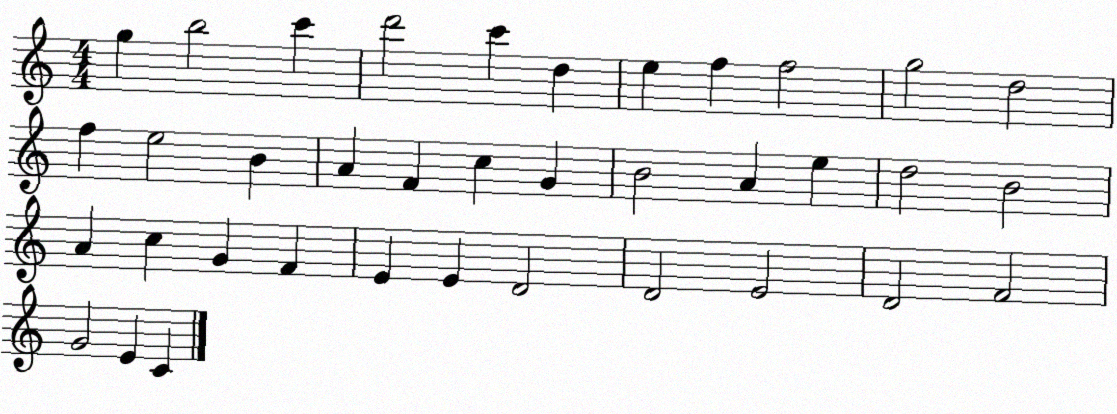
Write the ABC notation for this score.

X:1
T:
M:4/4
L:1/8
K:C
g2 b4 c'2 | d'4 c'2 d2 | e2 f2 f4 | g4 d4 |
f2 e4 B2 | A2 F2 c2 G2 | B4 A2 e2 | d4 B4 |
A2 c2 G2 F2 | E2 E2 D4 | D4 E4 | D4 F4 |
G4 E2 C2 |]